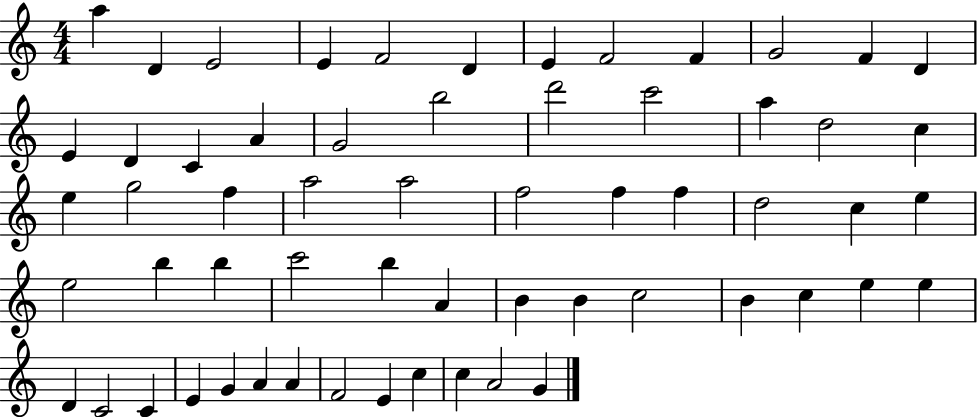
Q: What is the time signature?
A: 4/4